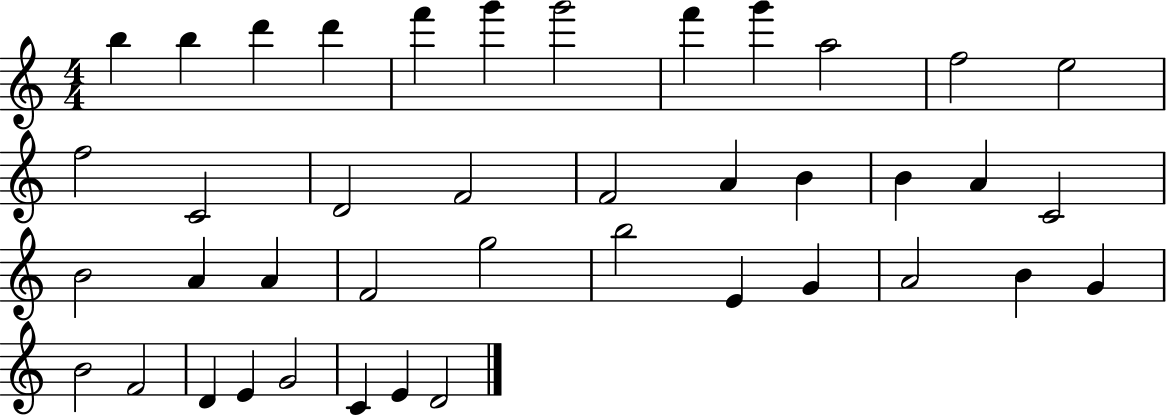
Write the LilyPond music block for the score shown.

{
  \clef treble
  \numericTimeSignature
  \time 4/4
  \key c \major
  b''4 b''4 d'''4 d'''4 | f'''4 g'''4 g'''2 | f'''4 g'''4 a''2 | f''2 e''2 | \break f''2 c'2 | d'2 f'2 | f'2 a'4 b'4 | b'4 a'4 c'2 | \break b'2 a'4 a'4 | f'2 g''2 | b''2 e'4 g'4 | a'2 b'4 g'4 | \break b'2 f'2 | d'4 e'4 g'2 | c'4 e'4 d'2 | \bar "|."
}